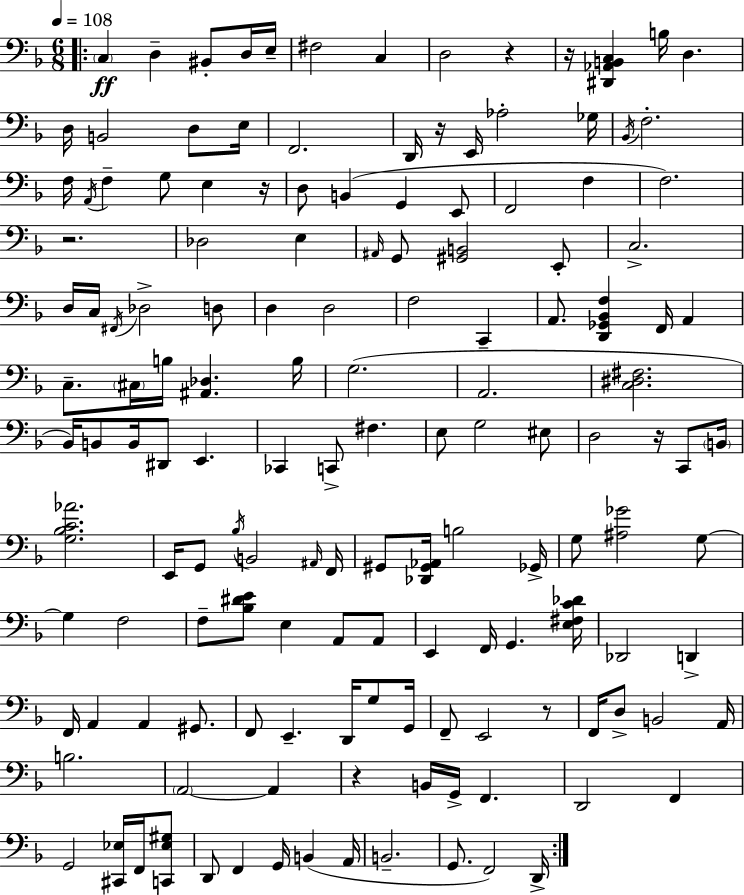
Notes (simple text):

C3/q D3/q B#2/e D3/s E3/s F#3/h C3/q D3/h R/q R/s [D#2,Ab2,B2,C3]/q B3/s D3/q. D3/s B2/h D3/e E3/s F2/h. D2/s R/s E2/s Ab3/h Gb3/s {Bb2/s} F3/h. F3/s {A2/s} F3/q G3/e E3/q R/s D3/e B2/q G2/q E2/e F2/h F3/q F3/h. R/h. Db3/h E3/q {A#2/s} G2/e [G#2,B2]/h E2/e C3/h. D3/s C3/s {F#2/s} Db3/h D3/e D3/q D3/h F3/h C2/q A2/e. [D2,Gb2,Bb2,F3]/q F2/s A2/q C3/e. C#3/s B3/s [A#2,Db3]/q. B3/s G3/h. A2/h. [C3,D#3,F#3]/h. Bb2/s B2/e B2/s D#2/e E2/q. Cb2/q C2/e F#3/q. E3/e G3/h E#3/e D3/h R/s C2/e B2/s [G3,Bb3,C4,Ab4]/h. E2/s G2/e {Bb3/s} B2/h {A#2/s} F2/s G#2/e [Db2,G#2,Ab2]/s B3/h Gb2/s G3/e [A#3,Gb4]/h G3/e G3/q F3/h F3/e [Bb3,D#4,E4]/e E3/q A2/e A2/e E2/q F2/s G2/q. [E3,F#3,C4,Db4]/s Db2/h D2/q F2/s A2/q A2/q G#2/e. F2/e E2/q. D2/s G3/e G2/s F2/e E2/h R/e F2/s D3/e B2/h A2/s B3/h. A2/h A2/q R/q B2/s G2/s F2/q. D2/h F2/q G2/h [C#2,Eb3]/s F2/s [C2,Eb3,G#3]/e D2/e F2/q G2/s B2/q A2/s B2/h. G2/e. F2/h D2/s